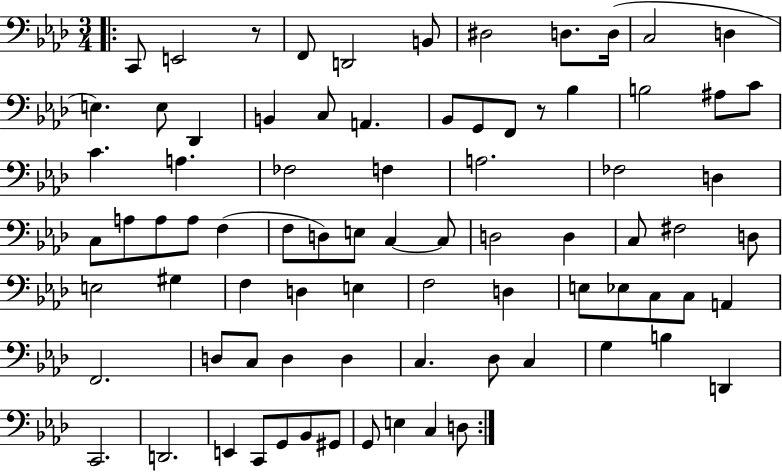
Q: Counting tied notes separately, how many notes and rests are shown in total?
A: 81